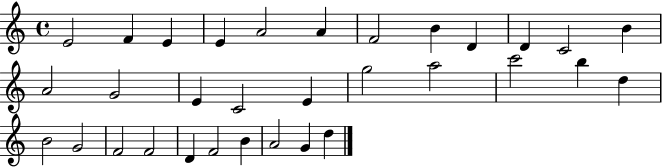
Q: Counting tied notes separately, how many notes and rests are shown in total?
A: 32